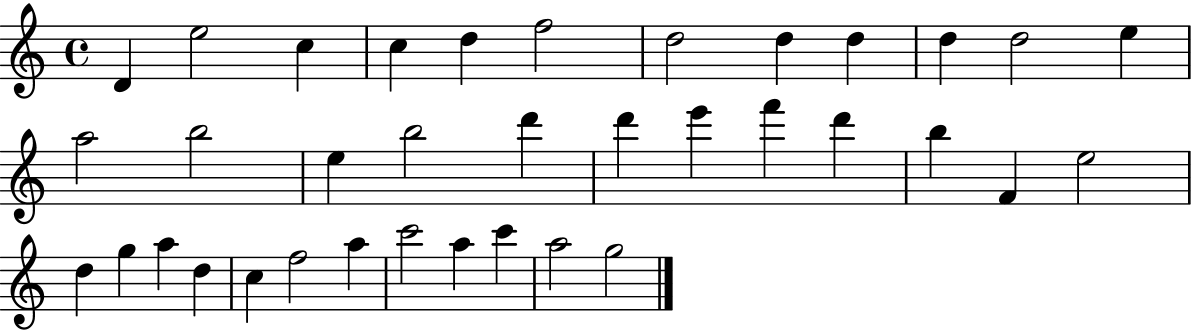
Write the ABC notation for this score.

X:1
T:
M:C
L:1/8
K:C
D2 e4 c2 | c2 d2 f4 | d4 d2 d2 | d2 d4 e2 |
a4 b4 | e2 b4 d'2 | d'2 e'2 f'2 d'2 | b2 F2 e4 |
d2 g2 a2 d2 | c2 f4 a2 | c'4 a2 c'2 | a4 g4 |]